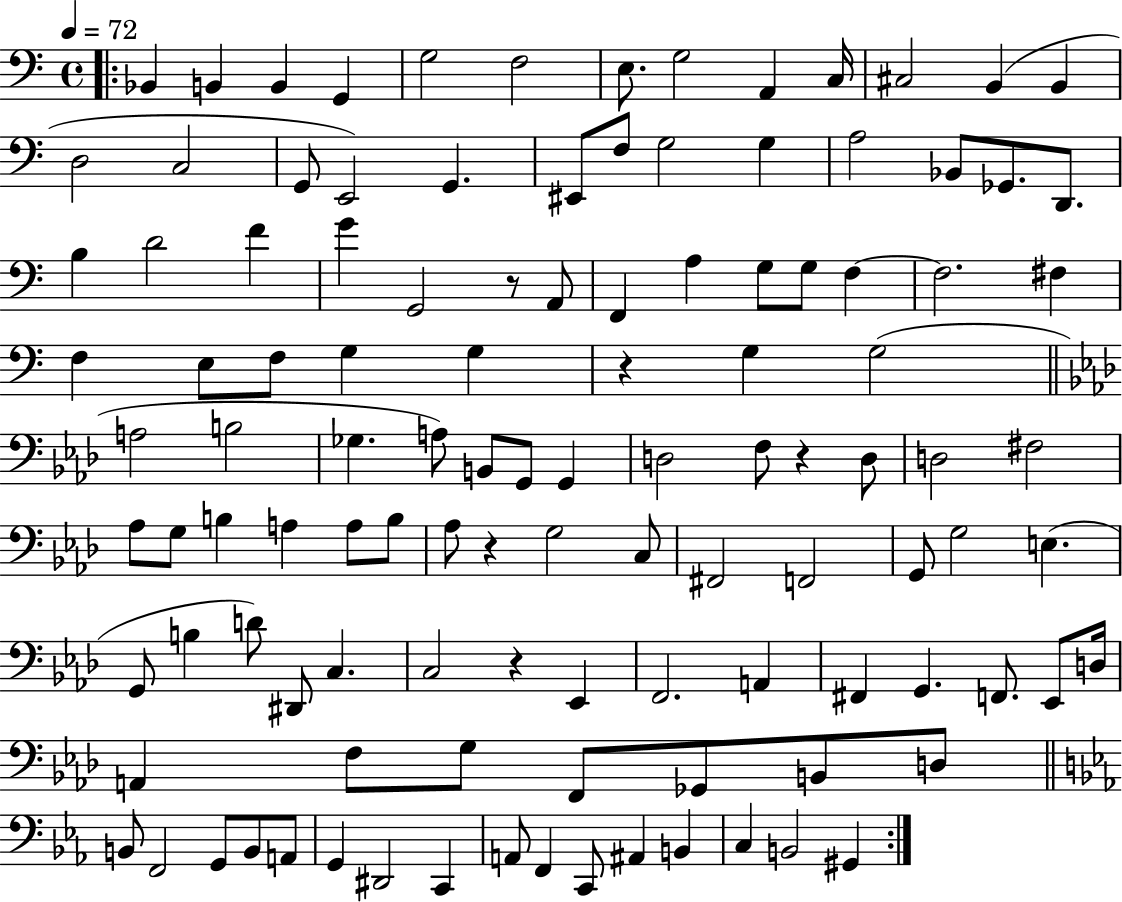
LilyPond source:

{
  \clef bass
  \time 4/4
  \defaultTimeSignature
  \key c \major
  \tempo 4 = 72
  \repeat volta 2 { \bar ".|:" bes,4 b,4 b,4 g,4 | g2 f2 | e8. g2 a,4 c16 | cis2 b,4( b,4 | \break d2 c2 | g,8 e,2) g,4. | eis,8 f8 g2 g4 | a2 bes,8 ges,8. d,8. | \break b4 d'2 f'4 | g'4 g,2 r8 a,8 | f,4 a4 g8 g8 f4~ | f2. fis4 | \break f4 e8 f8 g4 g4 | r4 g4 g2( | \bar "||" \break \key f \minor a2 b2 | ges4. a8) b,8 g,8 g,4 | d2 f8 r4 d8 | d2 fis2 | \break aes8 g8 b4 a4 a8 b8 | aes8 r4 g2 c8 | fis,2 f,2 | g,8 g2 e4.( | \break g,8 b4 d'8) dis,8 c4. | c2 r4 ees,4 | f,2. a,4 | fis,4 g,4. f,8. ees,8 d16 | \break a,4 f8 g8 f,8 ges,8 b,8 d8 | \bar "||" \break \key ees \major b,8 f,2 g,8 b,8 a,8 | g,4 dis,2 c,4 | a,8 f,4 c,8 ais,4 b,4 | c4 b,2 gis,4 | \break }
}